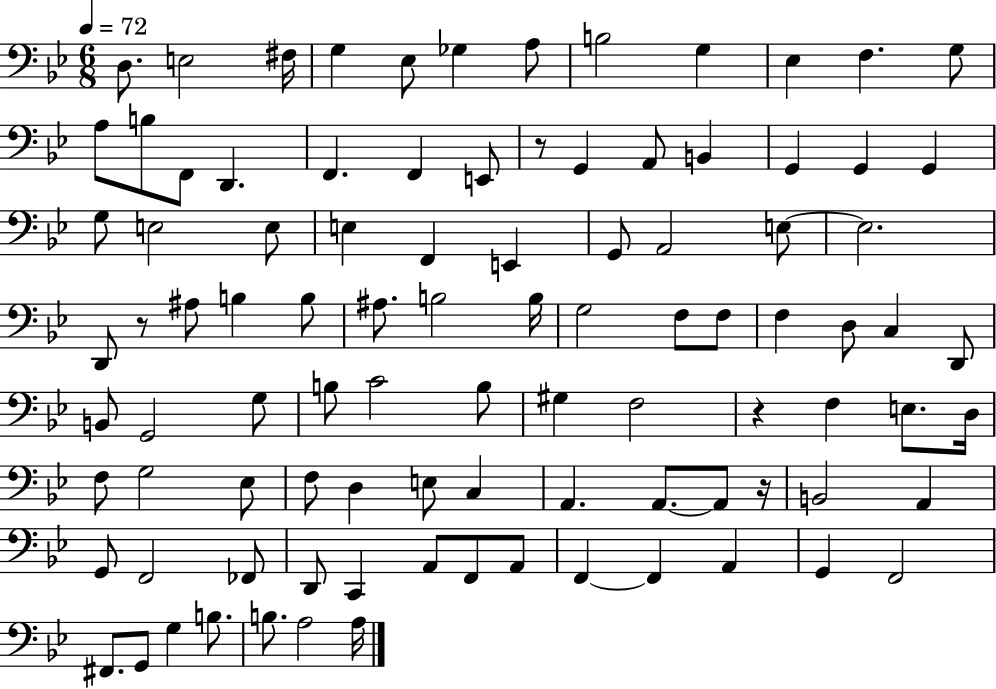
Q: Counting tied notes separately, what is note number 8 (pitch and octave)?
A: B3